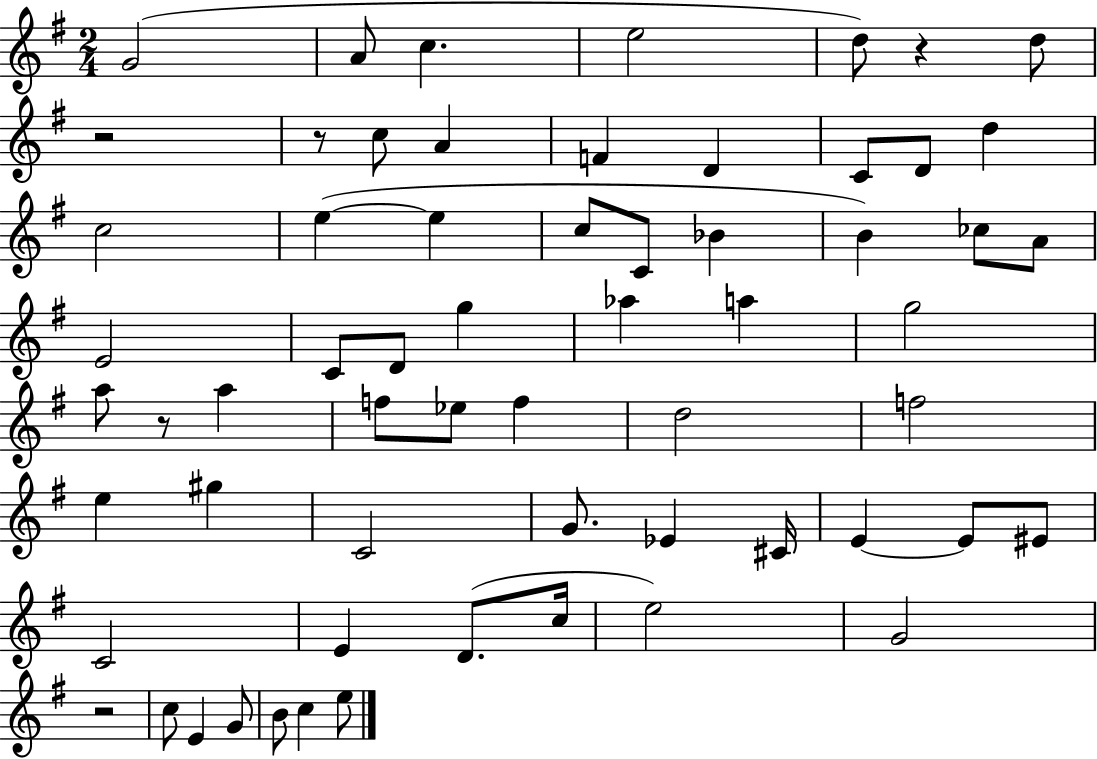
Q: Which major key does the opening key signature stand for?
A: G major